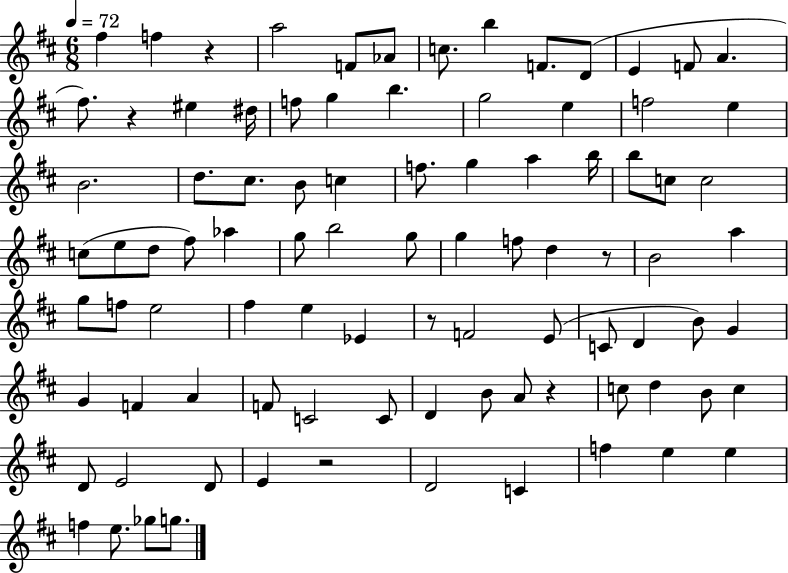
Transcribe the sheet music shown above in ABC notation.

X:1
T:
M:6/8
L:1/8
Q:1/4=72
K:D
f2 =f2 z2 | a4 =F _A | =c3/2 b2 =F3/2 (D | E2 =F A3 |
f3/2) z2 ^e2 ^d/2 | =f g2 b3 | g4 e2 | =f4 e2 |
B6 | d3/2 c3/2 B =c2 | =f3/2 g2 a2 b/2 | b =c =c4 |
(=c e d f) _a2 | g b4 g | g2 =f d2 z | B4 a2 |
g =f e4 | f2 e2 _E2 | z =F4 (E | =C D2 B) G2 |
G2 =F2 A2 | =F =C4 =C | D2 B A z2 | =c d2 B =c2 |
D E4 D | E2 z4 | D4 =C2 | =f2 e2 e2 |
=f2 e3/2 _g =g3/2 |]